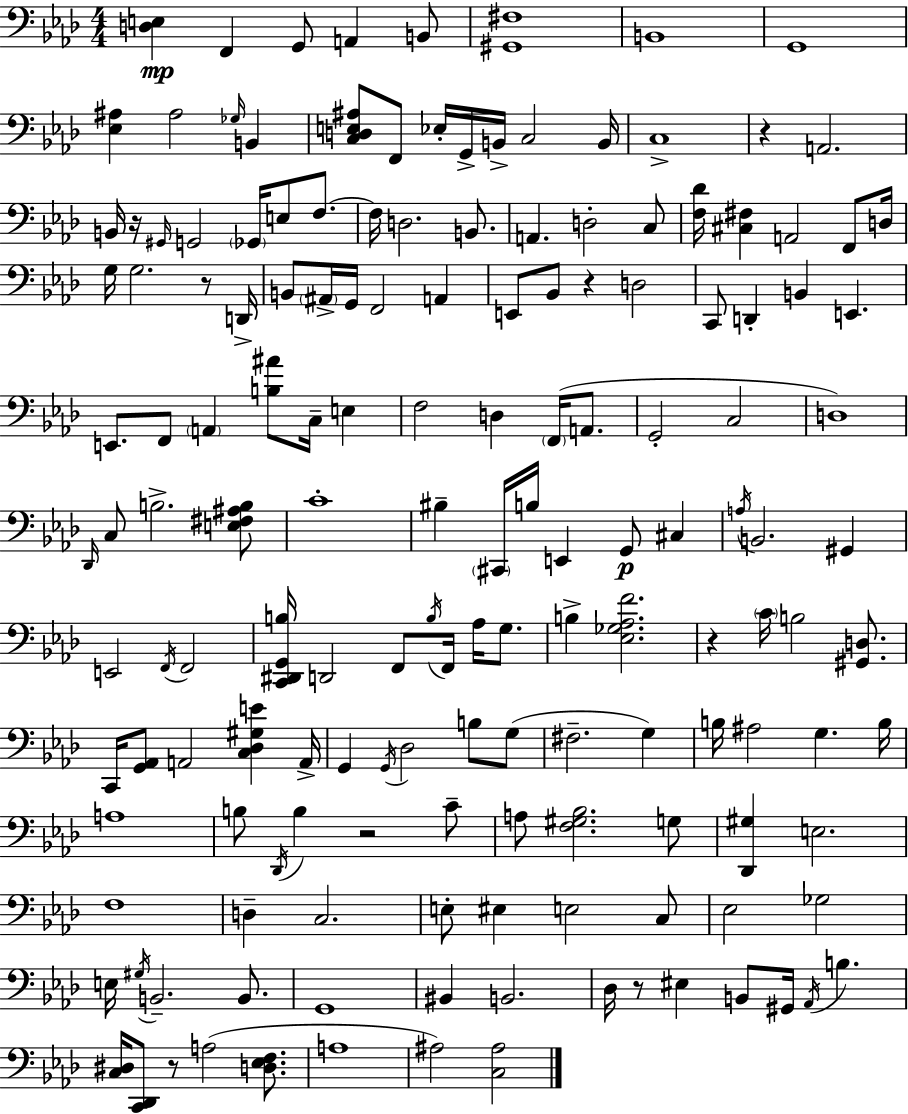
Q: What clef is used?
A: bass